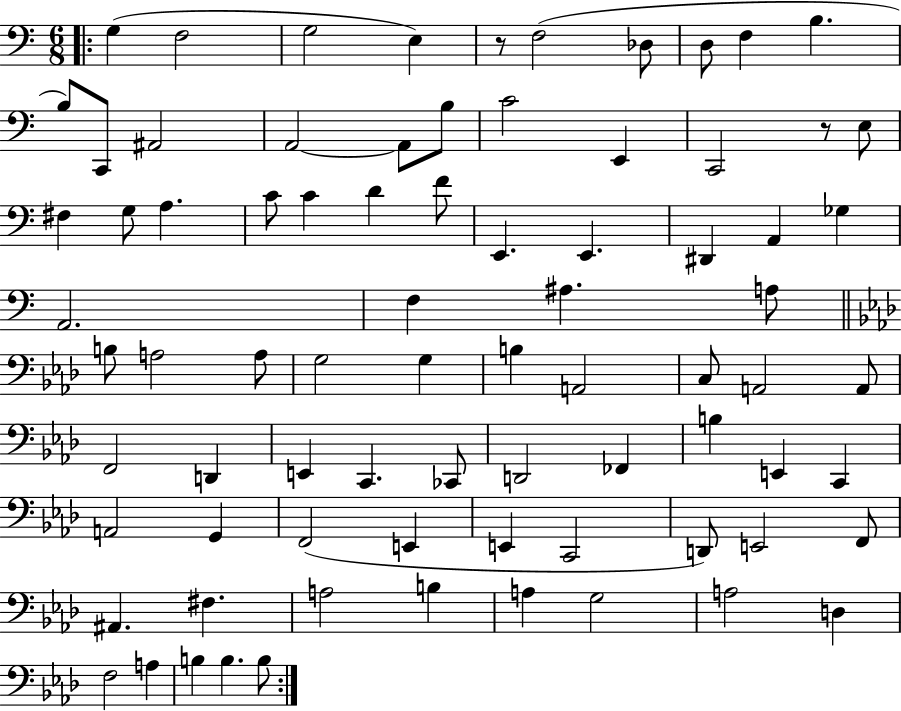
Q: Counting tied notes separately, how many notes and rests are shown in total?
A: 79